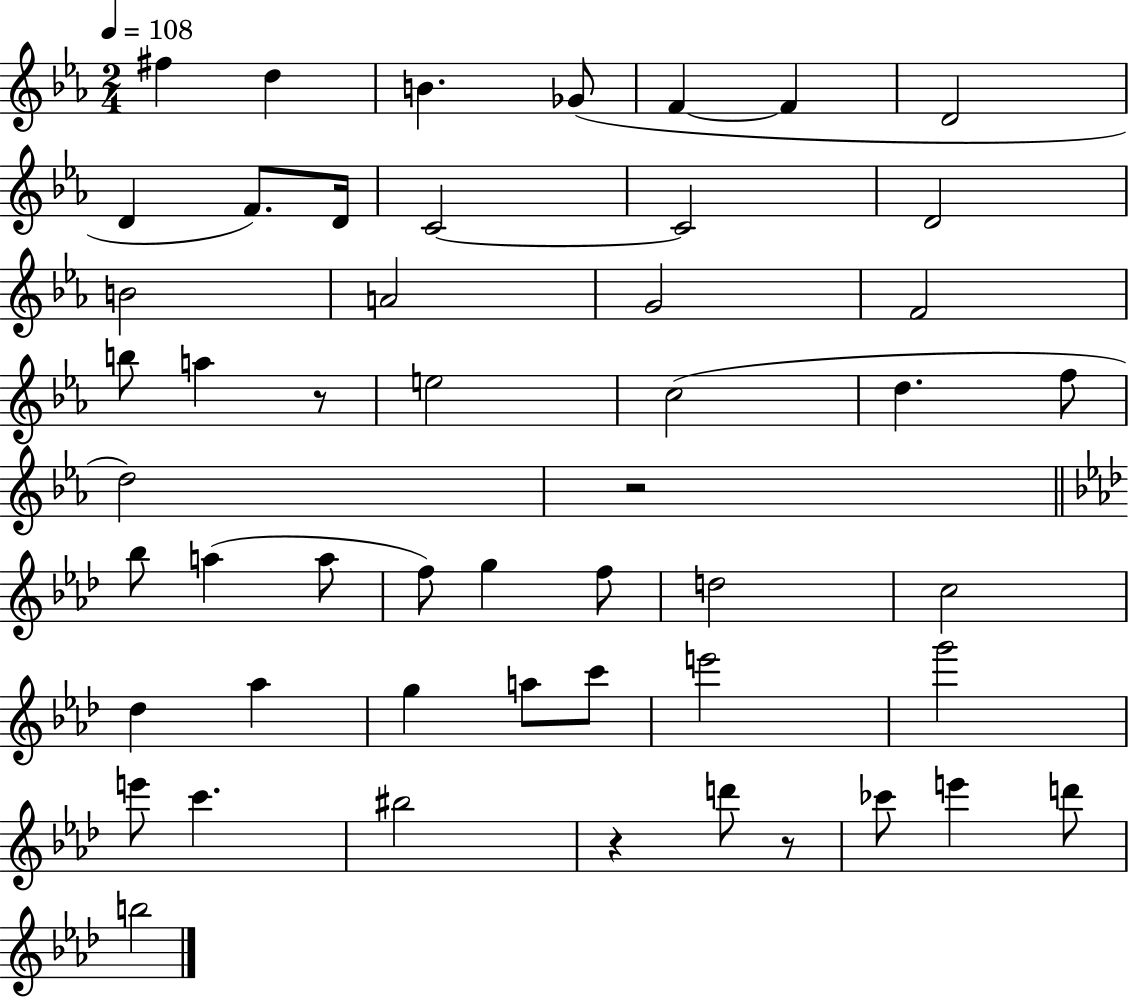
{
  \clef treble
  \numericTimeSignature
  \time 2/4
  \key ees \major
  \tempo 4 = 108
  fis''4 d''4 | b'4. ges'8( | f'4~ f'4 | d'2 | \break d'4 f'8.) d'16 | c'2~ | c'2 | d'2 | \break b'2 | a'2 | g'2 | f'2 | \break b''8 a''4 r8 | e''2 | c''2( | d''4. f''8 | \break d''2) | r2 | \bar "||" \break \key aes \major bes''8 a''4( a''8 | f''8) g''4 f''8 | d''2 | c''2 | \break des''4 aes''4 | g''4 a''8 c'''8 | e'''2 | g'''2 | \break e'''8 c'''4. | bis''2 | r4 d'''8 r8 | ces'''8 e'''4 d'''8 | \break b''2 | \bar "|."
}